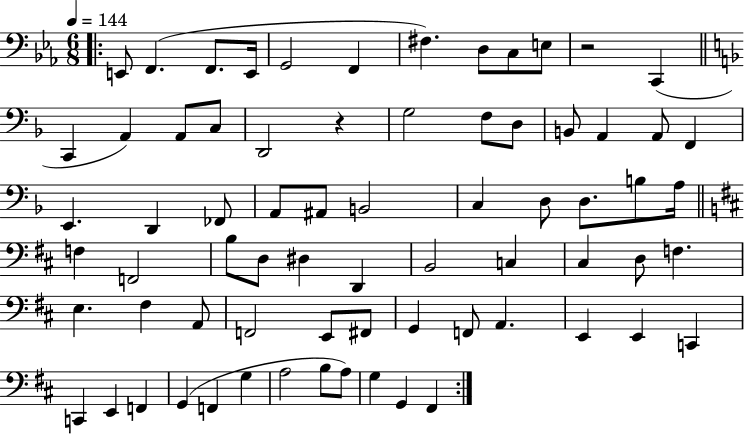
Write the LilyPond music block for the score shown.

{
  \clef bass
  \numericTimeSignature
  \time 6/8
  \key ees \major
  \tempo 4 = 144
  \repeat volta 2 { \bar ".|:" e,8 f,4.( f,8. e,16 | g,2 f,4 | fis4.) d8 c8 e8 | r2 c,4( | \break \bar "||" \break \key d \minor c,4 a,4) a,8 c8 | d,2 r4 | g2 f8 d8 | b,8 a,4 a,8 f,4 | \break e,4. d,4 fes,8 | a,8 ais,8 b,2 | c4 d8 d8. b8 a16 | \bar "||" \break \key b \minor f4 f,2 | b8 d8 dis4 d,4 | b,2 c4 | cis4 d8 f4. | \break e4. fis4 a,8 | f,2 e,8 fis,8 | g,4 f,8 a,4. | e,4 e,4 c,4 | \break c,4 e,4 f,4 | g,4( f,4 g4 | a2 b8 a8) | g4 g,4 fis,4 | \break }
}